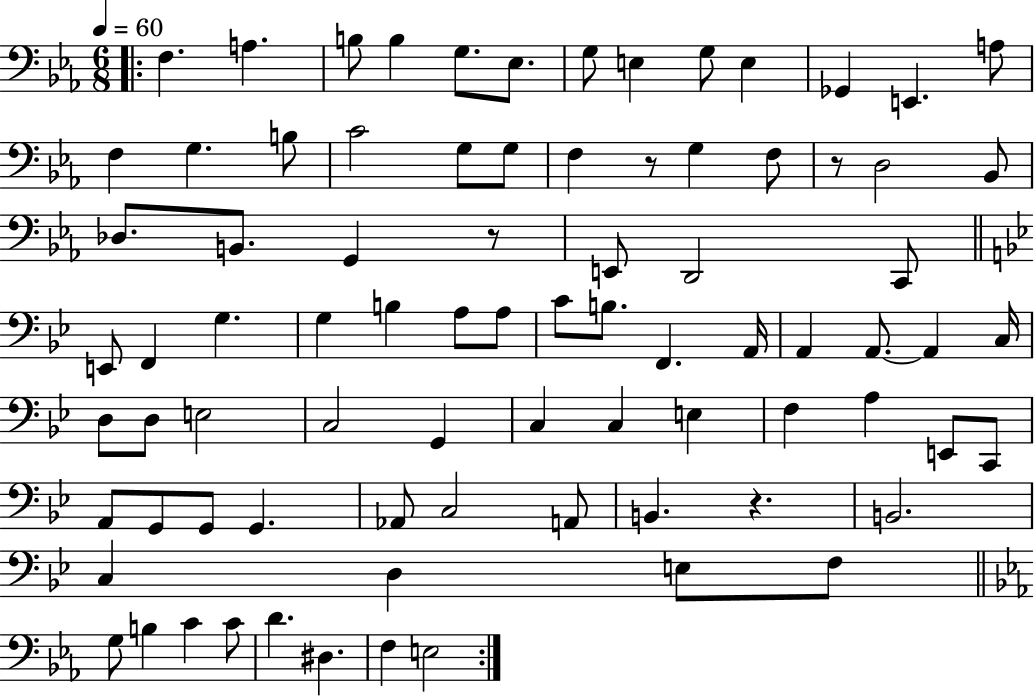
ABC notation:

X:1
T:
M:6/8
L:1/8
Q:1/4=60
K:Eb clef=bass
|: F,3 =A,3 | =B, =B,2 G,3/2 E,3/2 | G, =E,2 G, =E,2 | _G,,2 =E,,3 =A, |
F,2 G,3 =B, | C4 G, G, | F,2 z G,2 F, | z D,4 B,, |
_D,3/2 =B,,3/2 G,,2 z | =E,, D,,4 C,, ||
K:Bb clef=bass
=E,, F,,2 G,3 | G,2 =B,2 A, A, | C =B,3/2 F,,3 A,,/2 | A,,2 A,,3/2- A,,2 C,/2 |
D, D, =E,4 | C,4 G,,2 | C,2 C,2 =E,2 | F,2 A,2 =E,, C,, |
A,, G,, G,, G,,3 | _A,, C,4 =A,, | =B,,3 z3 | =B,,6 |
C,2 D,2 =E, F, ||
K:Eb clef=bass
G, =B,2 C2 C | D3 ^D,3 | F,2 =E,4 :|